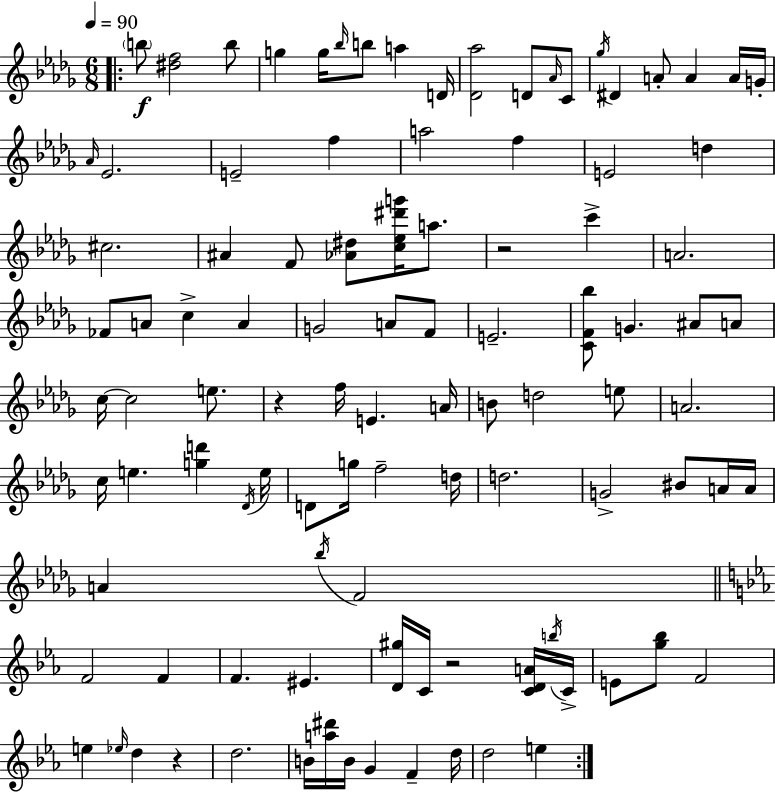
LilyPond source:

{
  \clef treble
  \numericTimeSignature
  \time 6/8
  \key bes \minor
  \tempo 4 = 90
  \repeat volta 2 { \bar ".|:" \parenthesize b''8\f <dis'' f''>2 b''8 | g''4 g''16 \grace { bes''16 } b''8 a''4 d'16 | <des' aes''>2 d'8 \grace { aes'16 } c'8 | \acciaccatura { ges''16 } dis'4 a'8-. a'4 a'16 g'16-. | \break \grace { aes'16 } ees'2. | e'2-- f''4 | a''2 f''4 | e'2 d''4 | \break cis''2. | ais'4 f'8 <aes' dis''>8 <c'' ees'' dis''' g'''>16 a''8. | r2 c'''4-> | a'2. | \break fes'8 a'8 c''4-> a'4 | g'2 a'8 f'8 | e'2.-- | <c' f' bes''>8 g'4. ais'8 a'8 | \break c''16~ c''2 e''8. | r4 f''16 e'4. a'16 | b'8 d''2 e''8 | a'2. | \break c''16 e''4. <g'' d'''>4 \acciaccatura { des'16 } e''16 | d'8 g''16 f''2-- d''16 | d''2. | g'2-> bis'8 a'16 a'16 | \break a'4 \acciaccatura { bes''16 } f'2 | \bar "||" \break \key ees \major f'2 f'4 | f'4. eis'4. | <d' gis''>16 c'16 r2 <c' d' a'>16 \acciaccatura { b''16 } c'16-> | e'8 <g'' bes''>8 f'2 | \break e''4 \grace { ees''16 } d''4 r4 | d''2. | b'16 <a'' dis'''>16 b'16 g'4 f'4-- d''16 | d''2 e''4 | \break }
}